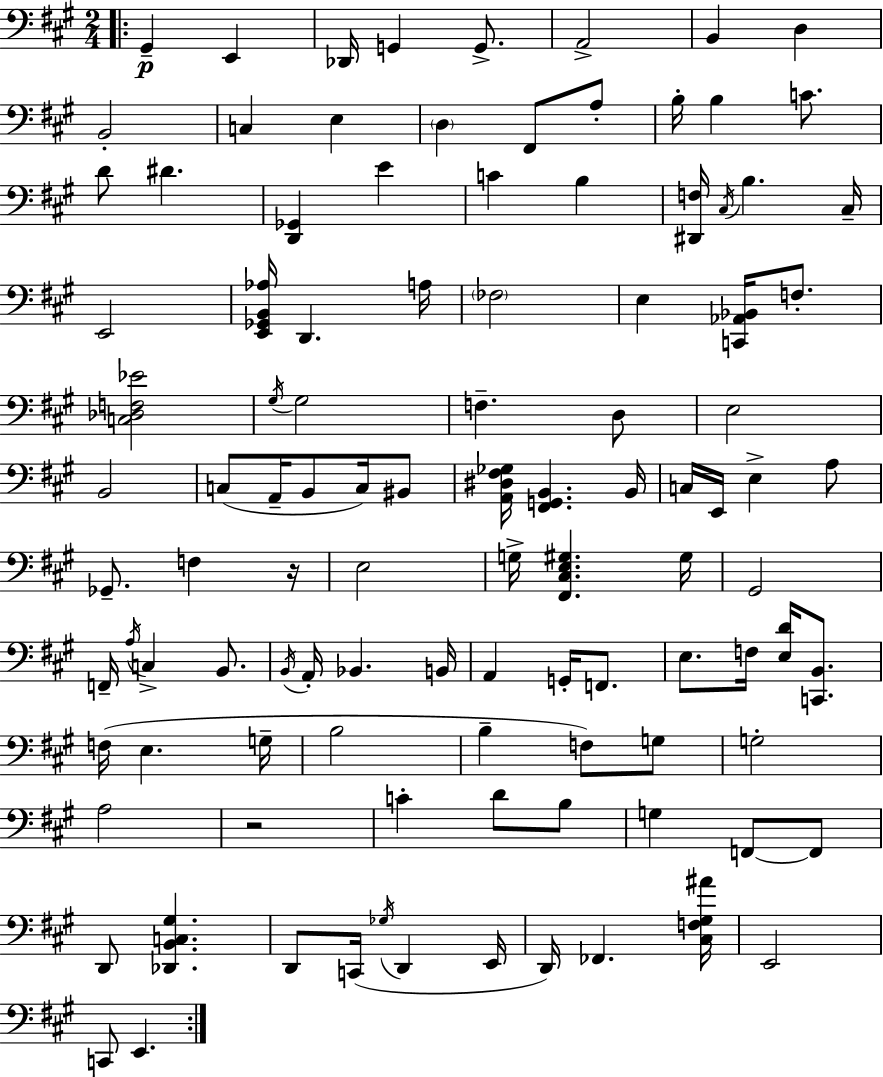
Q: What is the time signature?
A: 2/4